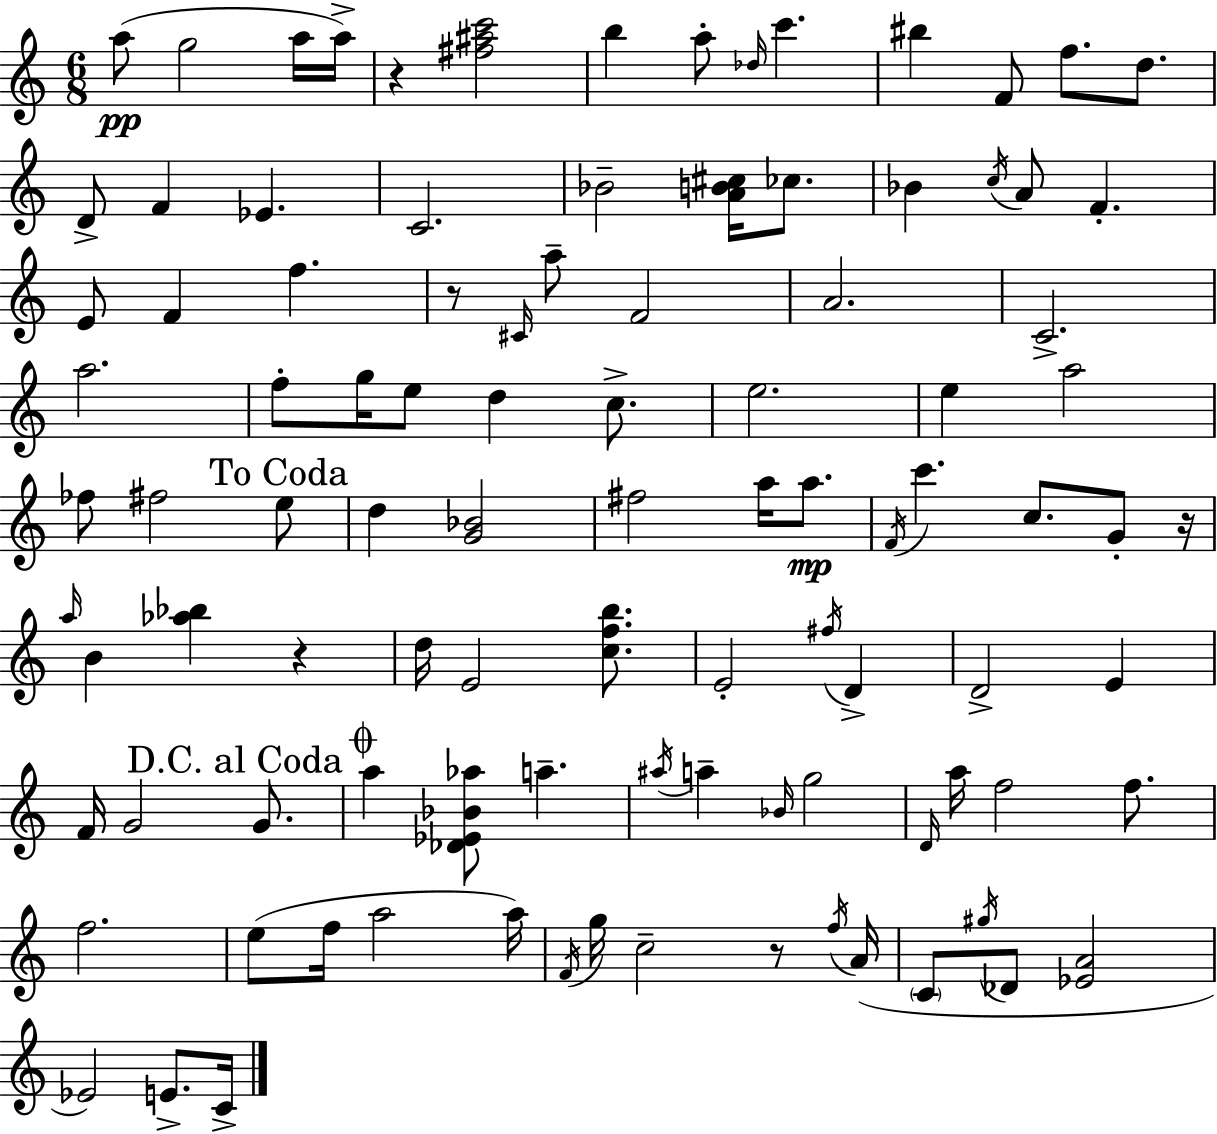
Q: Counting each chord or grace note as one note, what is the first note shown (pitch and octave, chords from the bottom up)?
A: A5